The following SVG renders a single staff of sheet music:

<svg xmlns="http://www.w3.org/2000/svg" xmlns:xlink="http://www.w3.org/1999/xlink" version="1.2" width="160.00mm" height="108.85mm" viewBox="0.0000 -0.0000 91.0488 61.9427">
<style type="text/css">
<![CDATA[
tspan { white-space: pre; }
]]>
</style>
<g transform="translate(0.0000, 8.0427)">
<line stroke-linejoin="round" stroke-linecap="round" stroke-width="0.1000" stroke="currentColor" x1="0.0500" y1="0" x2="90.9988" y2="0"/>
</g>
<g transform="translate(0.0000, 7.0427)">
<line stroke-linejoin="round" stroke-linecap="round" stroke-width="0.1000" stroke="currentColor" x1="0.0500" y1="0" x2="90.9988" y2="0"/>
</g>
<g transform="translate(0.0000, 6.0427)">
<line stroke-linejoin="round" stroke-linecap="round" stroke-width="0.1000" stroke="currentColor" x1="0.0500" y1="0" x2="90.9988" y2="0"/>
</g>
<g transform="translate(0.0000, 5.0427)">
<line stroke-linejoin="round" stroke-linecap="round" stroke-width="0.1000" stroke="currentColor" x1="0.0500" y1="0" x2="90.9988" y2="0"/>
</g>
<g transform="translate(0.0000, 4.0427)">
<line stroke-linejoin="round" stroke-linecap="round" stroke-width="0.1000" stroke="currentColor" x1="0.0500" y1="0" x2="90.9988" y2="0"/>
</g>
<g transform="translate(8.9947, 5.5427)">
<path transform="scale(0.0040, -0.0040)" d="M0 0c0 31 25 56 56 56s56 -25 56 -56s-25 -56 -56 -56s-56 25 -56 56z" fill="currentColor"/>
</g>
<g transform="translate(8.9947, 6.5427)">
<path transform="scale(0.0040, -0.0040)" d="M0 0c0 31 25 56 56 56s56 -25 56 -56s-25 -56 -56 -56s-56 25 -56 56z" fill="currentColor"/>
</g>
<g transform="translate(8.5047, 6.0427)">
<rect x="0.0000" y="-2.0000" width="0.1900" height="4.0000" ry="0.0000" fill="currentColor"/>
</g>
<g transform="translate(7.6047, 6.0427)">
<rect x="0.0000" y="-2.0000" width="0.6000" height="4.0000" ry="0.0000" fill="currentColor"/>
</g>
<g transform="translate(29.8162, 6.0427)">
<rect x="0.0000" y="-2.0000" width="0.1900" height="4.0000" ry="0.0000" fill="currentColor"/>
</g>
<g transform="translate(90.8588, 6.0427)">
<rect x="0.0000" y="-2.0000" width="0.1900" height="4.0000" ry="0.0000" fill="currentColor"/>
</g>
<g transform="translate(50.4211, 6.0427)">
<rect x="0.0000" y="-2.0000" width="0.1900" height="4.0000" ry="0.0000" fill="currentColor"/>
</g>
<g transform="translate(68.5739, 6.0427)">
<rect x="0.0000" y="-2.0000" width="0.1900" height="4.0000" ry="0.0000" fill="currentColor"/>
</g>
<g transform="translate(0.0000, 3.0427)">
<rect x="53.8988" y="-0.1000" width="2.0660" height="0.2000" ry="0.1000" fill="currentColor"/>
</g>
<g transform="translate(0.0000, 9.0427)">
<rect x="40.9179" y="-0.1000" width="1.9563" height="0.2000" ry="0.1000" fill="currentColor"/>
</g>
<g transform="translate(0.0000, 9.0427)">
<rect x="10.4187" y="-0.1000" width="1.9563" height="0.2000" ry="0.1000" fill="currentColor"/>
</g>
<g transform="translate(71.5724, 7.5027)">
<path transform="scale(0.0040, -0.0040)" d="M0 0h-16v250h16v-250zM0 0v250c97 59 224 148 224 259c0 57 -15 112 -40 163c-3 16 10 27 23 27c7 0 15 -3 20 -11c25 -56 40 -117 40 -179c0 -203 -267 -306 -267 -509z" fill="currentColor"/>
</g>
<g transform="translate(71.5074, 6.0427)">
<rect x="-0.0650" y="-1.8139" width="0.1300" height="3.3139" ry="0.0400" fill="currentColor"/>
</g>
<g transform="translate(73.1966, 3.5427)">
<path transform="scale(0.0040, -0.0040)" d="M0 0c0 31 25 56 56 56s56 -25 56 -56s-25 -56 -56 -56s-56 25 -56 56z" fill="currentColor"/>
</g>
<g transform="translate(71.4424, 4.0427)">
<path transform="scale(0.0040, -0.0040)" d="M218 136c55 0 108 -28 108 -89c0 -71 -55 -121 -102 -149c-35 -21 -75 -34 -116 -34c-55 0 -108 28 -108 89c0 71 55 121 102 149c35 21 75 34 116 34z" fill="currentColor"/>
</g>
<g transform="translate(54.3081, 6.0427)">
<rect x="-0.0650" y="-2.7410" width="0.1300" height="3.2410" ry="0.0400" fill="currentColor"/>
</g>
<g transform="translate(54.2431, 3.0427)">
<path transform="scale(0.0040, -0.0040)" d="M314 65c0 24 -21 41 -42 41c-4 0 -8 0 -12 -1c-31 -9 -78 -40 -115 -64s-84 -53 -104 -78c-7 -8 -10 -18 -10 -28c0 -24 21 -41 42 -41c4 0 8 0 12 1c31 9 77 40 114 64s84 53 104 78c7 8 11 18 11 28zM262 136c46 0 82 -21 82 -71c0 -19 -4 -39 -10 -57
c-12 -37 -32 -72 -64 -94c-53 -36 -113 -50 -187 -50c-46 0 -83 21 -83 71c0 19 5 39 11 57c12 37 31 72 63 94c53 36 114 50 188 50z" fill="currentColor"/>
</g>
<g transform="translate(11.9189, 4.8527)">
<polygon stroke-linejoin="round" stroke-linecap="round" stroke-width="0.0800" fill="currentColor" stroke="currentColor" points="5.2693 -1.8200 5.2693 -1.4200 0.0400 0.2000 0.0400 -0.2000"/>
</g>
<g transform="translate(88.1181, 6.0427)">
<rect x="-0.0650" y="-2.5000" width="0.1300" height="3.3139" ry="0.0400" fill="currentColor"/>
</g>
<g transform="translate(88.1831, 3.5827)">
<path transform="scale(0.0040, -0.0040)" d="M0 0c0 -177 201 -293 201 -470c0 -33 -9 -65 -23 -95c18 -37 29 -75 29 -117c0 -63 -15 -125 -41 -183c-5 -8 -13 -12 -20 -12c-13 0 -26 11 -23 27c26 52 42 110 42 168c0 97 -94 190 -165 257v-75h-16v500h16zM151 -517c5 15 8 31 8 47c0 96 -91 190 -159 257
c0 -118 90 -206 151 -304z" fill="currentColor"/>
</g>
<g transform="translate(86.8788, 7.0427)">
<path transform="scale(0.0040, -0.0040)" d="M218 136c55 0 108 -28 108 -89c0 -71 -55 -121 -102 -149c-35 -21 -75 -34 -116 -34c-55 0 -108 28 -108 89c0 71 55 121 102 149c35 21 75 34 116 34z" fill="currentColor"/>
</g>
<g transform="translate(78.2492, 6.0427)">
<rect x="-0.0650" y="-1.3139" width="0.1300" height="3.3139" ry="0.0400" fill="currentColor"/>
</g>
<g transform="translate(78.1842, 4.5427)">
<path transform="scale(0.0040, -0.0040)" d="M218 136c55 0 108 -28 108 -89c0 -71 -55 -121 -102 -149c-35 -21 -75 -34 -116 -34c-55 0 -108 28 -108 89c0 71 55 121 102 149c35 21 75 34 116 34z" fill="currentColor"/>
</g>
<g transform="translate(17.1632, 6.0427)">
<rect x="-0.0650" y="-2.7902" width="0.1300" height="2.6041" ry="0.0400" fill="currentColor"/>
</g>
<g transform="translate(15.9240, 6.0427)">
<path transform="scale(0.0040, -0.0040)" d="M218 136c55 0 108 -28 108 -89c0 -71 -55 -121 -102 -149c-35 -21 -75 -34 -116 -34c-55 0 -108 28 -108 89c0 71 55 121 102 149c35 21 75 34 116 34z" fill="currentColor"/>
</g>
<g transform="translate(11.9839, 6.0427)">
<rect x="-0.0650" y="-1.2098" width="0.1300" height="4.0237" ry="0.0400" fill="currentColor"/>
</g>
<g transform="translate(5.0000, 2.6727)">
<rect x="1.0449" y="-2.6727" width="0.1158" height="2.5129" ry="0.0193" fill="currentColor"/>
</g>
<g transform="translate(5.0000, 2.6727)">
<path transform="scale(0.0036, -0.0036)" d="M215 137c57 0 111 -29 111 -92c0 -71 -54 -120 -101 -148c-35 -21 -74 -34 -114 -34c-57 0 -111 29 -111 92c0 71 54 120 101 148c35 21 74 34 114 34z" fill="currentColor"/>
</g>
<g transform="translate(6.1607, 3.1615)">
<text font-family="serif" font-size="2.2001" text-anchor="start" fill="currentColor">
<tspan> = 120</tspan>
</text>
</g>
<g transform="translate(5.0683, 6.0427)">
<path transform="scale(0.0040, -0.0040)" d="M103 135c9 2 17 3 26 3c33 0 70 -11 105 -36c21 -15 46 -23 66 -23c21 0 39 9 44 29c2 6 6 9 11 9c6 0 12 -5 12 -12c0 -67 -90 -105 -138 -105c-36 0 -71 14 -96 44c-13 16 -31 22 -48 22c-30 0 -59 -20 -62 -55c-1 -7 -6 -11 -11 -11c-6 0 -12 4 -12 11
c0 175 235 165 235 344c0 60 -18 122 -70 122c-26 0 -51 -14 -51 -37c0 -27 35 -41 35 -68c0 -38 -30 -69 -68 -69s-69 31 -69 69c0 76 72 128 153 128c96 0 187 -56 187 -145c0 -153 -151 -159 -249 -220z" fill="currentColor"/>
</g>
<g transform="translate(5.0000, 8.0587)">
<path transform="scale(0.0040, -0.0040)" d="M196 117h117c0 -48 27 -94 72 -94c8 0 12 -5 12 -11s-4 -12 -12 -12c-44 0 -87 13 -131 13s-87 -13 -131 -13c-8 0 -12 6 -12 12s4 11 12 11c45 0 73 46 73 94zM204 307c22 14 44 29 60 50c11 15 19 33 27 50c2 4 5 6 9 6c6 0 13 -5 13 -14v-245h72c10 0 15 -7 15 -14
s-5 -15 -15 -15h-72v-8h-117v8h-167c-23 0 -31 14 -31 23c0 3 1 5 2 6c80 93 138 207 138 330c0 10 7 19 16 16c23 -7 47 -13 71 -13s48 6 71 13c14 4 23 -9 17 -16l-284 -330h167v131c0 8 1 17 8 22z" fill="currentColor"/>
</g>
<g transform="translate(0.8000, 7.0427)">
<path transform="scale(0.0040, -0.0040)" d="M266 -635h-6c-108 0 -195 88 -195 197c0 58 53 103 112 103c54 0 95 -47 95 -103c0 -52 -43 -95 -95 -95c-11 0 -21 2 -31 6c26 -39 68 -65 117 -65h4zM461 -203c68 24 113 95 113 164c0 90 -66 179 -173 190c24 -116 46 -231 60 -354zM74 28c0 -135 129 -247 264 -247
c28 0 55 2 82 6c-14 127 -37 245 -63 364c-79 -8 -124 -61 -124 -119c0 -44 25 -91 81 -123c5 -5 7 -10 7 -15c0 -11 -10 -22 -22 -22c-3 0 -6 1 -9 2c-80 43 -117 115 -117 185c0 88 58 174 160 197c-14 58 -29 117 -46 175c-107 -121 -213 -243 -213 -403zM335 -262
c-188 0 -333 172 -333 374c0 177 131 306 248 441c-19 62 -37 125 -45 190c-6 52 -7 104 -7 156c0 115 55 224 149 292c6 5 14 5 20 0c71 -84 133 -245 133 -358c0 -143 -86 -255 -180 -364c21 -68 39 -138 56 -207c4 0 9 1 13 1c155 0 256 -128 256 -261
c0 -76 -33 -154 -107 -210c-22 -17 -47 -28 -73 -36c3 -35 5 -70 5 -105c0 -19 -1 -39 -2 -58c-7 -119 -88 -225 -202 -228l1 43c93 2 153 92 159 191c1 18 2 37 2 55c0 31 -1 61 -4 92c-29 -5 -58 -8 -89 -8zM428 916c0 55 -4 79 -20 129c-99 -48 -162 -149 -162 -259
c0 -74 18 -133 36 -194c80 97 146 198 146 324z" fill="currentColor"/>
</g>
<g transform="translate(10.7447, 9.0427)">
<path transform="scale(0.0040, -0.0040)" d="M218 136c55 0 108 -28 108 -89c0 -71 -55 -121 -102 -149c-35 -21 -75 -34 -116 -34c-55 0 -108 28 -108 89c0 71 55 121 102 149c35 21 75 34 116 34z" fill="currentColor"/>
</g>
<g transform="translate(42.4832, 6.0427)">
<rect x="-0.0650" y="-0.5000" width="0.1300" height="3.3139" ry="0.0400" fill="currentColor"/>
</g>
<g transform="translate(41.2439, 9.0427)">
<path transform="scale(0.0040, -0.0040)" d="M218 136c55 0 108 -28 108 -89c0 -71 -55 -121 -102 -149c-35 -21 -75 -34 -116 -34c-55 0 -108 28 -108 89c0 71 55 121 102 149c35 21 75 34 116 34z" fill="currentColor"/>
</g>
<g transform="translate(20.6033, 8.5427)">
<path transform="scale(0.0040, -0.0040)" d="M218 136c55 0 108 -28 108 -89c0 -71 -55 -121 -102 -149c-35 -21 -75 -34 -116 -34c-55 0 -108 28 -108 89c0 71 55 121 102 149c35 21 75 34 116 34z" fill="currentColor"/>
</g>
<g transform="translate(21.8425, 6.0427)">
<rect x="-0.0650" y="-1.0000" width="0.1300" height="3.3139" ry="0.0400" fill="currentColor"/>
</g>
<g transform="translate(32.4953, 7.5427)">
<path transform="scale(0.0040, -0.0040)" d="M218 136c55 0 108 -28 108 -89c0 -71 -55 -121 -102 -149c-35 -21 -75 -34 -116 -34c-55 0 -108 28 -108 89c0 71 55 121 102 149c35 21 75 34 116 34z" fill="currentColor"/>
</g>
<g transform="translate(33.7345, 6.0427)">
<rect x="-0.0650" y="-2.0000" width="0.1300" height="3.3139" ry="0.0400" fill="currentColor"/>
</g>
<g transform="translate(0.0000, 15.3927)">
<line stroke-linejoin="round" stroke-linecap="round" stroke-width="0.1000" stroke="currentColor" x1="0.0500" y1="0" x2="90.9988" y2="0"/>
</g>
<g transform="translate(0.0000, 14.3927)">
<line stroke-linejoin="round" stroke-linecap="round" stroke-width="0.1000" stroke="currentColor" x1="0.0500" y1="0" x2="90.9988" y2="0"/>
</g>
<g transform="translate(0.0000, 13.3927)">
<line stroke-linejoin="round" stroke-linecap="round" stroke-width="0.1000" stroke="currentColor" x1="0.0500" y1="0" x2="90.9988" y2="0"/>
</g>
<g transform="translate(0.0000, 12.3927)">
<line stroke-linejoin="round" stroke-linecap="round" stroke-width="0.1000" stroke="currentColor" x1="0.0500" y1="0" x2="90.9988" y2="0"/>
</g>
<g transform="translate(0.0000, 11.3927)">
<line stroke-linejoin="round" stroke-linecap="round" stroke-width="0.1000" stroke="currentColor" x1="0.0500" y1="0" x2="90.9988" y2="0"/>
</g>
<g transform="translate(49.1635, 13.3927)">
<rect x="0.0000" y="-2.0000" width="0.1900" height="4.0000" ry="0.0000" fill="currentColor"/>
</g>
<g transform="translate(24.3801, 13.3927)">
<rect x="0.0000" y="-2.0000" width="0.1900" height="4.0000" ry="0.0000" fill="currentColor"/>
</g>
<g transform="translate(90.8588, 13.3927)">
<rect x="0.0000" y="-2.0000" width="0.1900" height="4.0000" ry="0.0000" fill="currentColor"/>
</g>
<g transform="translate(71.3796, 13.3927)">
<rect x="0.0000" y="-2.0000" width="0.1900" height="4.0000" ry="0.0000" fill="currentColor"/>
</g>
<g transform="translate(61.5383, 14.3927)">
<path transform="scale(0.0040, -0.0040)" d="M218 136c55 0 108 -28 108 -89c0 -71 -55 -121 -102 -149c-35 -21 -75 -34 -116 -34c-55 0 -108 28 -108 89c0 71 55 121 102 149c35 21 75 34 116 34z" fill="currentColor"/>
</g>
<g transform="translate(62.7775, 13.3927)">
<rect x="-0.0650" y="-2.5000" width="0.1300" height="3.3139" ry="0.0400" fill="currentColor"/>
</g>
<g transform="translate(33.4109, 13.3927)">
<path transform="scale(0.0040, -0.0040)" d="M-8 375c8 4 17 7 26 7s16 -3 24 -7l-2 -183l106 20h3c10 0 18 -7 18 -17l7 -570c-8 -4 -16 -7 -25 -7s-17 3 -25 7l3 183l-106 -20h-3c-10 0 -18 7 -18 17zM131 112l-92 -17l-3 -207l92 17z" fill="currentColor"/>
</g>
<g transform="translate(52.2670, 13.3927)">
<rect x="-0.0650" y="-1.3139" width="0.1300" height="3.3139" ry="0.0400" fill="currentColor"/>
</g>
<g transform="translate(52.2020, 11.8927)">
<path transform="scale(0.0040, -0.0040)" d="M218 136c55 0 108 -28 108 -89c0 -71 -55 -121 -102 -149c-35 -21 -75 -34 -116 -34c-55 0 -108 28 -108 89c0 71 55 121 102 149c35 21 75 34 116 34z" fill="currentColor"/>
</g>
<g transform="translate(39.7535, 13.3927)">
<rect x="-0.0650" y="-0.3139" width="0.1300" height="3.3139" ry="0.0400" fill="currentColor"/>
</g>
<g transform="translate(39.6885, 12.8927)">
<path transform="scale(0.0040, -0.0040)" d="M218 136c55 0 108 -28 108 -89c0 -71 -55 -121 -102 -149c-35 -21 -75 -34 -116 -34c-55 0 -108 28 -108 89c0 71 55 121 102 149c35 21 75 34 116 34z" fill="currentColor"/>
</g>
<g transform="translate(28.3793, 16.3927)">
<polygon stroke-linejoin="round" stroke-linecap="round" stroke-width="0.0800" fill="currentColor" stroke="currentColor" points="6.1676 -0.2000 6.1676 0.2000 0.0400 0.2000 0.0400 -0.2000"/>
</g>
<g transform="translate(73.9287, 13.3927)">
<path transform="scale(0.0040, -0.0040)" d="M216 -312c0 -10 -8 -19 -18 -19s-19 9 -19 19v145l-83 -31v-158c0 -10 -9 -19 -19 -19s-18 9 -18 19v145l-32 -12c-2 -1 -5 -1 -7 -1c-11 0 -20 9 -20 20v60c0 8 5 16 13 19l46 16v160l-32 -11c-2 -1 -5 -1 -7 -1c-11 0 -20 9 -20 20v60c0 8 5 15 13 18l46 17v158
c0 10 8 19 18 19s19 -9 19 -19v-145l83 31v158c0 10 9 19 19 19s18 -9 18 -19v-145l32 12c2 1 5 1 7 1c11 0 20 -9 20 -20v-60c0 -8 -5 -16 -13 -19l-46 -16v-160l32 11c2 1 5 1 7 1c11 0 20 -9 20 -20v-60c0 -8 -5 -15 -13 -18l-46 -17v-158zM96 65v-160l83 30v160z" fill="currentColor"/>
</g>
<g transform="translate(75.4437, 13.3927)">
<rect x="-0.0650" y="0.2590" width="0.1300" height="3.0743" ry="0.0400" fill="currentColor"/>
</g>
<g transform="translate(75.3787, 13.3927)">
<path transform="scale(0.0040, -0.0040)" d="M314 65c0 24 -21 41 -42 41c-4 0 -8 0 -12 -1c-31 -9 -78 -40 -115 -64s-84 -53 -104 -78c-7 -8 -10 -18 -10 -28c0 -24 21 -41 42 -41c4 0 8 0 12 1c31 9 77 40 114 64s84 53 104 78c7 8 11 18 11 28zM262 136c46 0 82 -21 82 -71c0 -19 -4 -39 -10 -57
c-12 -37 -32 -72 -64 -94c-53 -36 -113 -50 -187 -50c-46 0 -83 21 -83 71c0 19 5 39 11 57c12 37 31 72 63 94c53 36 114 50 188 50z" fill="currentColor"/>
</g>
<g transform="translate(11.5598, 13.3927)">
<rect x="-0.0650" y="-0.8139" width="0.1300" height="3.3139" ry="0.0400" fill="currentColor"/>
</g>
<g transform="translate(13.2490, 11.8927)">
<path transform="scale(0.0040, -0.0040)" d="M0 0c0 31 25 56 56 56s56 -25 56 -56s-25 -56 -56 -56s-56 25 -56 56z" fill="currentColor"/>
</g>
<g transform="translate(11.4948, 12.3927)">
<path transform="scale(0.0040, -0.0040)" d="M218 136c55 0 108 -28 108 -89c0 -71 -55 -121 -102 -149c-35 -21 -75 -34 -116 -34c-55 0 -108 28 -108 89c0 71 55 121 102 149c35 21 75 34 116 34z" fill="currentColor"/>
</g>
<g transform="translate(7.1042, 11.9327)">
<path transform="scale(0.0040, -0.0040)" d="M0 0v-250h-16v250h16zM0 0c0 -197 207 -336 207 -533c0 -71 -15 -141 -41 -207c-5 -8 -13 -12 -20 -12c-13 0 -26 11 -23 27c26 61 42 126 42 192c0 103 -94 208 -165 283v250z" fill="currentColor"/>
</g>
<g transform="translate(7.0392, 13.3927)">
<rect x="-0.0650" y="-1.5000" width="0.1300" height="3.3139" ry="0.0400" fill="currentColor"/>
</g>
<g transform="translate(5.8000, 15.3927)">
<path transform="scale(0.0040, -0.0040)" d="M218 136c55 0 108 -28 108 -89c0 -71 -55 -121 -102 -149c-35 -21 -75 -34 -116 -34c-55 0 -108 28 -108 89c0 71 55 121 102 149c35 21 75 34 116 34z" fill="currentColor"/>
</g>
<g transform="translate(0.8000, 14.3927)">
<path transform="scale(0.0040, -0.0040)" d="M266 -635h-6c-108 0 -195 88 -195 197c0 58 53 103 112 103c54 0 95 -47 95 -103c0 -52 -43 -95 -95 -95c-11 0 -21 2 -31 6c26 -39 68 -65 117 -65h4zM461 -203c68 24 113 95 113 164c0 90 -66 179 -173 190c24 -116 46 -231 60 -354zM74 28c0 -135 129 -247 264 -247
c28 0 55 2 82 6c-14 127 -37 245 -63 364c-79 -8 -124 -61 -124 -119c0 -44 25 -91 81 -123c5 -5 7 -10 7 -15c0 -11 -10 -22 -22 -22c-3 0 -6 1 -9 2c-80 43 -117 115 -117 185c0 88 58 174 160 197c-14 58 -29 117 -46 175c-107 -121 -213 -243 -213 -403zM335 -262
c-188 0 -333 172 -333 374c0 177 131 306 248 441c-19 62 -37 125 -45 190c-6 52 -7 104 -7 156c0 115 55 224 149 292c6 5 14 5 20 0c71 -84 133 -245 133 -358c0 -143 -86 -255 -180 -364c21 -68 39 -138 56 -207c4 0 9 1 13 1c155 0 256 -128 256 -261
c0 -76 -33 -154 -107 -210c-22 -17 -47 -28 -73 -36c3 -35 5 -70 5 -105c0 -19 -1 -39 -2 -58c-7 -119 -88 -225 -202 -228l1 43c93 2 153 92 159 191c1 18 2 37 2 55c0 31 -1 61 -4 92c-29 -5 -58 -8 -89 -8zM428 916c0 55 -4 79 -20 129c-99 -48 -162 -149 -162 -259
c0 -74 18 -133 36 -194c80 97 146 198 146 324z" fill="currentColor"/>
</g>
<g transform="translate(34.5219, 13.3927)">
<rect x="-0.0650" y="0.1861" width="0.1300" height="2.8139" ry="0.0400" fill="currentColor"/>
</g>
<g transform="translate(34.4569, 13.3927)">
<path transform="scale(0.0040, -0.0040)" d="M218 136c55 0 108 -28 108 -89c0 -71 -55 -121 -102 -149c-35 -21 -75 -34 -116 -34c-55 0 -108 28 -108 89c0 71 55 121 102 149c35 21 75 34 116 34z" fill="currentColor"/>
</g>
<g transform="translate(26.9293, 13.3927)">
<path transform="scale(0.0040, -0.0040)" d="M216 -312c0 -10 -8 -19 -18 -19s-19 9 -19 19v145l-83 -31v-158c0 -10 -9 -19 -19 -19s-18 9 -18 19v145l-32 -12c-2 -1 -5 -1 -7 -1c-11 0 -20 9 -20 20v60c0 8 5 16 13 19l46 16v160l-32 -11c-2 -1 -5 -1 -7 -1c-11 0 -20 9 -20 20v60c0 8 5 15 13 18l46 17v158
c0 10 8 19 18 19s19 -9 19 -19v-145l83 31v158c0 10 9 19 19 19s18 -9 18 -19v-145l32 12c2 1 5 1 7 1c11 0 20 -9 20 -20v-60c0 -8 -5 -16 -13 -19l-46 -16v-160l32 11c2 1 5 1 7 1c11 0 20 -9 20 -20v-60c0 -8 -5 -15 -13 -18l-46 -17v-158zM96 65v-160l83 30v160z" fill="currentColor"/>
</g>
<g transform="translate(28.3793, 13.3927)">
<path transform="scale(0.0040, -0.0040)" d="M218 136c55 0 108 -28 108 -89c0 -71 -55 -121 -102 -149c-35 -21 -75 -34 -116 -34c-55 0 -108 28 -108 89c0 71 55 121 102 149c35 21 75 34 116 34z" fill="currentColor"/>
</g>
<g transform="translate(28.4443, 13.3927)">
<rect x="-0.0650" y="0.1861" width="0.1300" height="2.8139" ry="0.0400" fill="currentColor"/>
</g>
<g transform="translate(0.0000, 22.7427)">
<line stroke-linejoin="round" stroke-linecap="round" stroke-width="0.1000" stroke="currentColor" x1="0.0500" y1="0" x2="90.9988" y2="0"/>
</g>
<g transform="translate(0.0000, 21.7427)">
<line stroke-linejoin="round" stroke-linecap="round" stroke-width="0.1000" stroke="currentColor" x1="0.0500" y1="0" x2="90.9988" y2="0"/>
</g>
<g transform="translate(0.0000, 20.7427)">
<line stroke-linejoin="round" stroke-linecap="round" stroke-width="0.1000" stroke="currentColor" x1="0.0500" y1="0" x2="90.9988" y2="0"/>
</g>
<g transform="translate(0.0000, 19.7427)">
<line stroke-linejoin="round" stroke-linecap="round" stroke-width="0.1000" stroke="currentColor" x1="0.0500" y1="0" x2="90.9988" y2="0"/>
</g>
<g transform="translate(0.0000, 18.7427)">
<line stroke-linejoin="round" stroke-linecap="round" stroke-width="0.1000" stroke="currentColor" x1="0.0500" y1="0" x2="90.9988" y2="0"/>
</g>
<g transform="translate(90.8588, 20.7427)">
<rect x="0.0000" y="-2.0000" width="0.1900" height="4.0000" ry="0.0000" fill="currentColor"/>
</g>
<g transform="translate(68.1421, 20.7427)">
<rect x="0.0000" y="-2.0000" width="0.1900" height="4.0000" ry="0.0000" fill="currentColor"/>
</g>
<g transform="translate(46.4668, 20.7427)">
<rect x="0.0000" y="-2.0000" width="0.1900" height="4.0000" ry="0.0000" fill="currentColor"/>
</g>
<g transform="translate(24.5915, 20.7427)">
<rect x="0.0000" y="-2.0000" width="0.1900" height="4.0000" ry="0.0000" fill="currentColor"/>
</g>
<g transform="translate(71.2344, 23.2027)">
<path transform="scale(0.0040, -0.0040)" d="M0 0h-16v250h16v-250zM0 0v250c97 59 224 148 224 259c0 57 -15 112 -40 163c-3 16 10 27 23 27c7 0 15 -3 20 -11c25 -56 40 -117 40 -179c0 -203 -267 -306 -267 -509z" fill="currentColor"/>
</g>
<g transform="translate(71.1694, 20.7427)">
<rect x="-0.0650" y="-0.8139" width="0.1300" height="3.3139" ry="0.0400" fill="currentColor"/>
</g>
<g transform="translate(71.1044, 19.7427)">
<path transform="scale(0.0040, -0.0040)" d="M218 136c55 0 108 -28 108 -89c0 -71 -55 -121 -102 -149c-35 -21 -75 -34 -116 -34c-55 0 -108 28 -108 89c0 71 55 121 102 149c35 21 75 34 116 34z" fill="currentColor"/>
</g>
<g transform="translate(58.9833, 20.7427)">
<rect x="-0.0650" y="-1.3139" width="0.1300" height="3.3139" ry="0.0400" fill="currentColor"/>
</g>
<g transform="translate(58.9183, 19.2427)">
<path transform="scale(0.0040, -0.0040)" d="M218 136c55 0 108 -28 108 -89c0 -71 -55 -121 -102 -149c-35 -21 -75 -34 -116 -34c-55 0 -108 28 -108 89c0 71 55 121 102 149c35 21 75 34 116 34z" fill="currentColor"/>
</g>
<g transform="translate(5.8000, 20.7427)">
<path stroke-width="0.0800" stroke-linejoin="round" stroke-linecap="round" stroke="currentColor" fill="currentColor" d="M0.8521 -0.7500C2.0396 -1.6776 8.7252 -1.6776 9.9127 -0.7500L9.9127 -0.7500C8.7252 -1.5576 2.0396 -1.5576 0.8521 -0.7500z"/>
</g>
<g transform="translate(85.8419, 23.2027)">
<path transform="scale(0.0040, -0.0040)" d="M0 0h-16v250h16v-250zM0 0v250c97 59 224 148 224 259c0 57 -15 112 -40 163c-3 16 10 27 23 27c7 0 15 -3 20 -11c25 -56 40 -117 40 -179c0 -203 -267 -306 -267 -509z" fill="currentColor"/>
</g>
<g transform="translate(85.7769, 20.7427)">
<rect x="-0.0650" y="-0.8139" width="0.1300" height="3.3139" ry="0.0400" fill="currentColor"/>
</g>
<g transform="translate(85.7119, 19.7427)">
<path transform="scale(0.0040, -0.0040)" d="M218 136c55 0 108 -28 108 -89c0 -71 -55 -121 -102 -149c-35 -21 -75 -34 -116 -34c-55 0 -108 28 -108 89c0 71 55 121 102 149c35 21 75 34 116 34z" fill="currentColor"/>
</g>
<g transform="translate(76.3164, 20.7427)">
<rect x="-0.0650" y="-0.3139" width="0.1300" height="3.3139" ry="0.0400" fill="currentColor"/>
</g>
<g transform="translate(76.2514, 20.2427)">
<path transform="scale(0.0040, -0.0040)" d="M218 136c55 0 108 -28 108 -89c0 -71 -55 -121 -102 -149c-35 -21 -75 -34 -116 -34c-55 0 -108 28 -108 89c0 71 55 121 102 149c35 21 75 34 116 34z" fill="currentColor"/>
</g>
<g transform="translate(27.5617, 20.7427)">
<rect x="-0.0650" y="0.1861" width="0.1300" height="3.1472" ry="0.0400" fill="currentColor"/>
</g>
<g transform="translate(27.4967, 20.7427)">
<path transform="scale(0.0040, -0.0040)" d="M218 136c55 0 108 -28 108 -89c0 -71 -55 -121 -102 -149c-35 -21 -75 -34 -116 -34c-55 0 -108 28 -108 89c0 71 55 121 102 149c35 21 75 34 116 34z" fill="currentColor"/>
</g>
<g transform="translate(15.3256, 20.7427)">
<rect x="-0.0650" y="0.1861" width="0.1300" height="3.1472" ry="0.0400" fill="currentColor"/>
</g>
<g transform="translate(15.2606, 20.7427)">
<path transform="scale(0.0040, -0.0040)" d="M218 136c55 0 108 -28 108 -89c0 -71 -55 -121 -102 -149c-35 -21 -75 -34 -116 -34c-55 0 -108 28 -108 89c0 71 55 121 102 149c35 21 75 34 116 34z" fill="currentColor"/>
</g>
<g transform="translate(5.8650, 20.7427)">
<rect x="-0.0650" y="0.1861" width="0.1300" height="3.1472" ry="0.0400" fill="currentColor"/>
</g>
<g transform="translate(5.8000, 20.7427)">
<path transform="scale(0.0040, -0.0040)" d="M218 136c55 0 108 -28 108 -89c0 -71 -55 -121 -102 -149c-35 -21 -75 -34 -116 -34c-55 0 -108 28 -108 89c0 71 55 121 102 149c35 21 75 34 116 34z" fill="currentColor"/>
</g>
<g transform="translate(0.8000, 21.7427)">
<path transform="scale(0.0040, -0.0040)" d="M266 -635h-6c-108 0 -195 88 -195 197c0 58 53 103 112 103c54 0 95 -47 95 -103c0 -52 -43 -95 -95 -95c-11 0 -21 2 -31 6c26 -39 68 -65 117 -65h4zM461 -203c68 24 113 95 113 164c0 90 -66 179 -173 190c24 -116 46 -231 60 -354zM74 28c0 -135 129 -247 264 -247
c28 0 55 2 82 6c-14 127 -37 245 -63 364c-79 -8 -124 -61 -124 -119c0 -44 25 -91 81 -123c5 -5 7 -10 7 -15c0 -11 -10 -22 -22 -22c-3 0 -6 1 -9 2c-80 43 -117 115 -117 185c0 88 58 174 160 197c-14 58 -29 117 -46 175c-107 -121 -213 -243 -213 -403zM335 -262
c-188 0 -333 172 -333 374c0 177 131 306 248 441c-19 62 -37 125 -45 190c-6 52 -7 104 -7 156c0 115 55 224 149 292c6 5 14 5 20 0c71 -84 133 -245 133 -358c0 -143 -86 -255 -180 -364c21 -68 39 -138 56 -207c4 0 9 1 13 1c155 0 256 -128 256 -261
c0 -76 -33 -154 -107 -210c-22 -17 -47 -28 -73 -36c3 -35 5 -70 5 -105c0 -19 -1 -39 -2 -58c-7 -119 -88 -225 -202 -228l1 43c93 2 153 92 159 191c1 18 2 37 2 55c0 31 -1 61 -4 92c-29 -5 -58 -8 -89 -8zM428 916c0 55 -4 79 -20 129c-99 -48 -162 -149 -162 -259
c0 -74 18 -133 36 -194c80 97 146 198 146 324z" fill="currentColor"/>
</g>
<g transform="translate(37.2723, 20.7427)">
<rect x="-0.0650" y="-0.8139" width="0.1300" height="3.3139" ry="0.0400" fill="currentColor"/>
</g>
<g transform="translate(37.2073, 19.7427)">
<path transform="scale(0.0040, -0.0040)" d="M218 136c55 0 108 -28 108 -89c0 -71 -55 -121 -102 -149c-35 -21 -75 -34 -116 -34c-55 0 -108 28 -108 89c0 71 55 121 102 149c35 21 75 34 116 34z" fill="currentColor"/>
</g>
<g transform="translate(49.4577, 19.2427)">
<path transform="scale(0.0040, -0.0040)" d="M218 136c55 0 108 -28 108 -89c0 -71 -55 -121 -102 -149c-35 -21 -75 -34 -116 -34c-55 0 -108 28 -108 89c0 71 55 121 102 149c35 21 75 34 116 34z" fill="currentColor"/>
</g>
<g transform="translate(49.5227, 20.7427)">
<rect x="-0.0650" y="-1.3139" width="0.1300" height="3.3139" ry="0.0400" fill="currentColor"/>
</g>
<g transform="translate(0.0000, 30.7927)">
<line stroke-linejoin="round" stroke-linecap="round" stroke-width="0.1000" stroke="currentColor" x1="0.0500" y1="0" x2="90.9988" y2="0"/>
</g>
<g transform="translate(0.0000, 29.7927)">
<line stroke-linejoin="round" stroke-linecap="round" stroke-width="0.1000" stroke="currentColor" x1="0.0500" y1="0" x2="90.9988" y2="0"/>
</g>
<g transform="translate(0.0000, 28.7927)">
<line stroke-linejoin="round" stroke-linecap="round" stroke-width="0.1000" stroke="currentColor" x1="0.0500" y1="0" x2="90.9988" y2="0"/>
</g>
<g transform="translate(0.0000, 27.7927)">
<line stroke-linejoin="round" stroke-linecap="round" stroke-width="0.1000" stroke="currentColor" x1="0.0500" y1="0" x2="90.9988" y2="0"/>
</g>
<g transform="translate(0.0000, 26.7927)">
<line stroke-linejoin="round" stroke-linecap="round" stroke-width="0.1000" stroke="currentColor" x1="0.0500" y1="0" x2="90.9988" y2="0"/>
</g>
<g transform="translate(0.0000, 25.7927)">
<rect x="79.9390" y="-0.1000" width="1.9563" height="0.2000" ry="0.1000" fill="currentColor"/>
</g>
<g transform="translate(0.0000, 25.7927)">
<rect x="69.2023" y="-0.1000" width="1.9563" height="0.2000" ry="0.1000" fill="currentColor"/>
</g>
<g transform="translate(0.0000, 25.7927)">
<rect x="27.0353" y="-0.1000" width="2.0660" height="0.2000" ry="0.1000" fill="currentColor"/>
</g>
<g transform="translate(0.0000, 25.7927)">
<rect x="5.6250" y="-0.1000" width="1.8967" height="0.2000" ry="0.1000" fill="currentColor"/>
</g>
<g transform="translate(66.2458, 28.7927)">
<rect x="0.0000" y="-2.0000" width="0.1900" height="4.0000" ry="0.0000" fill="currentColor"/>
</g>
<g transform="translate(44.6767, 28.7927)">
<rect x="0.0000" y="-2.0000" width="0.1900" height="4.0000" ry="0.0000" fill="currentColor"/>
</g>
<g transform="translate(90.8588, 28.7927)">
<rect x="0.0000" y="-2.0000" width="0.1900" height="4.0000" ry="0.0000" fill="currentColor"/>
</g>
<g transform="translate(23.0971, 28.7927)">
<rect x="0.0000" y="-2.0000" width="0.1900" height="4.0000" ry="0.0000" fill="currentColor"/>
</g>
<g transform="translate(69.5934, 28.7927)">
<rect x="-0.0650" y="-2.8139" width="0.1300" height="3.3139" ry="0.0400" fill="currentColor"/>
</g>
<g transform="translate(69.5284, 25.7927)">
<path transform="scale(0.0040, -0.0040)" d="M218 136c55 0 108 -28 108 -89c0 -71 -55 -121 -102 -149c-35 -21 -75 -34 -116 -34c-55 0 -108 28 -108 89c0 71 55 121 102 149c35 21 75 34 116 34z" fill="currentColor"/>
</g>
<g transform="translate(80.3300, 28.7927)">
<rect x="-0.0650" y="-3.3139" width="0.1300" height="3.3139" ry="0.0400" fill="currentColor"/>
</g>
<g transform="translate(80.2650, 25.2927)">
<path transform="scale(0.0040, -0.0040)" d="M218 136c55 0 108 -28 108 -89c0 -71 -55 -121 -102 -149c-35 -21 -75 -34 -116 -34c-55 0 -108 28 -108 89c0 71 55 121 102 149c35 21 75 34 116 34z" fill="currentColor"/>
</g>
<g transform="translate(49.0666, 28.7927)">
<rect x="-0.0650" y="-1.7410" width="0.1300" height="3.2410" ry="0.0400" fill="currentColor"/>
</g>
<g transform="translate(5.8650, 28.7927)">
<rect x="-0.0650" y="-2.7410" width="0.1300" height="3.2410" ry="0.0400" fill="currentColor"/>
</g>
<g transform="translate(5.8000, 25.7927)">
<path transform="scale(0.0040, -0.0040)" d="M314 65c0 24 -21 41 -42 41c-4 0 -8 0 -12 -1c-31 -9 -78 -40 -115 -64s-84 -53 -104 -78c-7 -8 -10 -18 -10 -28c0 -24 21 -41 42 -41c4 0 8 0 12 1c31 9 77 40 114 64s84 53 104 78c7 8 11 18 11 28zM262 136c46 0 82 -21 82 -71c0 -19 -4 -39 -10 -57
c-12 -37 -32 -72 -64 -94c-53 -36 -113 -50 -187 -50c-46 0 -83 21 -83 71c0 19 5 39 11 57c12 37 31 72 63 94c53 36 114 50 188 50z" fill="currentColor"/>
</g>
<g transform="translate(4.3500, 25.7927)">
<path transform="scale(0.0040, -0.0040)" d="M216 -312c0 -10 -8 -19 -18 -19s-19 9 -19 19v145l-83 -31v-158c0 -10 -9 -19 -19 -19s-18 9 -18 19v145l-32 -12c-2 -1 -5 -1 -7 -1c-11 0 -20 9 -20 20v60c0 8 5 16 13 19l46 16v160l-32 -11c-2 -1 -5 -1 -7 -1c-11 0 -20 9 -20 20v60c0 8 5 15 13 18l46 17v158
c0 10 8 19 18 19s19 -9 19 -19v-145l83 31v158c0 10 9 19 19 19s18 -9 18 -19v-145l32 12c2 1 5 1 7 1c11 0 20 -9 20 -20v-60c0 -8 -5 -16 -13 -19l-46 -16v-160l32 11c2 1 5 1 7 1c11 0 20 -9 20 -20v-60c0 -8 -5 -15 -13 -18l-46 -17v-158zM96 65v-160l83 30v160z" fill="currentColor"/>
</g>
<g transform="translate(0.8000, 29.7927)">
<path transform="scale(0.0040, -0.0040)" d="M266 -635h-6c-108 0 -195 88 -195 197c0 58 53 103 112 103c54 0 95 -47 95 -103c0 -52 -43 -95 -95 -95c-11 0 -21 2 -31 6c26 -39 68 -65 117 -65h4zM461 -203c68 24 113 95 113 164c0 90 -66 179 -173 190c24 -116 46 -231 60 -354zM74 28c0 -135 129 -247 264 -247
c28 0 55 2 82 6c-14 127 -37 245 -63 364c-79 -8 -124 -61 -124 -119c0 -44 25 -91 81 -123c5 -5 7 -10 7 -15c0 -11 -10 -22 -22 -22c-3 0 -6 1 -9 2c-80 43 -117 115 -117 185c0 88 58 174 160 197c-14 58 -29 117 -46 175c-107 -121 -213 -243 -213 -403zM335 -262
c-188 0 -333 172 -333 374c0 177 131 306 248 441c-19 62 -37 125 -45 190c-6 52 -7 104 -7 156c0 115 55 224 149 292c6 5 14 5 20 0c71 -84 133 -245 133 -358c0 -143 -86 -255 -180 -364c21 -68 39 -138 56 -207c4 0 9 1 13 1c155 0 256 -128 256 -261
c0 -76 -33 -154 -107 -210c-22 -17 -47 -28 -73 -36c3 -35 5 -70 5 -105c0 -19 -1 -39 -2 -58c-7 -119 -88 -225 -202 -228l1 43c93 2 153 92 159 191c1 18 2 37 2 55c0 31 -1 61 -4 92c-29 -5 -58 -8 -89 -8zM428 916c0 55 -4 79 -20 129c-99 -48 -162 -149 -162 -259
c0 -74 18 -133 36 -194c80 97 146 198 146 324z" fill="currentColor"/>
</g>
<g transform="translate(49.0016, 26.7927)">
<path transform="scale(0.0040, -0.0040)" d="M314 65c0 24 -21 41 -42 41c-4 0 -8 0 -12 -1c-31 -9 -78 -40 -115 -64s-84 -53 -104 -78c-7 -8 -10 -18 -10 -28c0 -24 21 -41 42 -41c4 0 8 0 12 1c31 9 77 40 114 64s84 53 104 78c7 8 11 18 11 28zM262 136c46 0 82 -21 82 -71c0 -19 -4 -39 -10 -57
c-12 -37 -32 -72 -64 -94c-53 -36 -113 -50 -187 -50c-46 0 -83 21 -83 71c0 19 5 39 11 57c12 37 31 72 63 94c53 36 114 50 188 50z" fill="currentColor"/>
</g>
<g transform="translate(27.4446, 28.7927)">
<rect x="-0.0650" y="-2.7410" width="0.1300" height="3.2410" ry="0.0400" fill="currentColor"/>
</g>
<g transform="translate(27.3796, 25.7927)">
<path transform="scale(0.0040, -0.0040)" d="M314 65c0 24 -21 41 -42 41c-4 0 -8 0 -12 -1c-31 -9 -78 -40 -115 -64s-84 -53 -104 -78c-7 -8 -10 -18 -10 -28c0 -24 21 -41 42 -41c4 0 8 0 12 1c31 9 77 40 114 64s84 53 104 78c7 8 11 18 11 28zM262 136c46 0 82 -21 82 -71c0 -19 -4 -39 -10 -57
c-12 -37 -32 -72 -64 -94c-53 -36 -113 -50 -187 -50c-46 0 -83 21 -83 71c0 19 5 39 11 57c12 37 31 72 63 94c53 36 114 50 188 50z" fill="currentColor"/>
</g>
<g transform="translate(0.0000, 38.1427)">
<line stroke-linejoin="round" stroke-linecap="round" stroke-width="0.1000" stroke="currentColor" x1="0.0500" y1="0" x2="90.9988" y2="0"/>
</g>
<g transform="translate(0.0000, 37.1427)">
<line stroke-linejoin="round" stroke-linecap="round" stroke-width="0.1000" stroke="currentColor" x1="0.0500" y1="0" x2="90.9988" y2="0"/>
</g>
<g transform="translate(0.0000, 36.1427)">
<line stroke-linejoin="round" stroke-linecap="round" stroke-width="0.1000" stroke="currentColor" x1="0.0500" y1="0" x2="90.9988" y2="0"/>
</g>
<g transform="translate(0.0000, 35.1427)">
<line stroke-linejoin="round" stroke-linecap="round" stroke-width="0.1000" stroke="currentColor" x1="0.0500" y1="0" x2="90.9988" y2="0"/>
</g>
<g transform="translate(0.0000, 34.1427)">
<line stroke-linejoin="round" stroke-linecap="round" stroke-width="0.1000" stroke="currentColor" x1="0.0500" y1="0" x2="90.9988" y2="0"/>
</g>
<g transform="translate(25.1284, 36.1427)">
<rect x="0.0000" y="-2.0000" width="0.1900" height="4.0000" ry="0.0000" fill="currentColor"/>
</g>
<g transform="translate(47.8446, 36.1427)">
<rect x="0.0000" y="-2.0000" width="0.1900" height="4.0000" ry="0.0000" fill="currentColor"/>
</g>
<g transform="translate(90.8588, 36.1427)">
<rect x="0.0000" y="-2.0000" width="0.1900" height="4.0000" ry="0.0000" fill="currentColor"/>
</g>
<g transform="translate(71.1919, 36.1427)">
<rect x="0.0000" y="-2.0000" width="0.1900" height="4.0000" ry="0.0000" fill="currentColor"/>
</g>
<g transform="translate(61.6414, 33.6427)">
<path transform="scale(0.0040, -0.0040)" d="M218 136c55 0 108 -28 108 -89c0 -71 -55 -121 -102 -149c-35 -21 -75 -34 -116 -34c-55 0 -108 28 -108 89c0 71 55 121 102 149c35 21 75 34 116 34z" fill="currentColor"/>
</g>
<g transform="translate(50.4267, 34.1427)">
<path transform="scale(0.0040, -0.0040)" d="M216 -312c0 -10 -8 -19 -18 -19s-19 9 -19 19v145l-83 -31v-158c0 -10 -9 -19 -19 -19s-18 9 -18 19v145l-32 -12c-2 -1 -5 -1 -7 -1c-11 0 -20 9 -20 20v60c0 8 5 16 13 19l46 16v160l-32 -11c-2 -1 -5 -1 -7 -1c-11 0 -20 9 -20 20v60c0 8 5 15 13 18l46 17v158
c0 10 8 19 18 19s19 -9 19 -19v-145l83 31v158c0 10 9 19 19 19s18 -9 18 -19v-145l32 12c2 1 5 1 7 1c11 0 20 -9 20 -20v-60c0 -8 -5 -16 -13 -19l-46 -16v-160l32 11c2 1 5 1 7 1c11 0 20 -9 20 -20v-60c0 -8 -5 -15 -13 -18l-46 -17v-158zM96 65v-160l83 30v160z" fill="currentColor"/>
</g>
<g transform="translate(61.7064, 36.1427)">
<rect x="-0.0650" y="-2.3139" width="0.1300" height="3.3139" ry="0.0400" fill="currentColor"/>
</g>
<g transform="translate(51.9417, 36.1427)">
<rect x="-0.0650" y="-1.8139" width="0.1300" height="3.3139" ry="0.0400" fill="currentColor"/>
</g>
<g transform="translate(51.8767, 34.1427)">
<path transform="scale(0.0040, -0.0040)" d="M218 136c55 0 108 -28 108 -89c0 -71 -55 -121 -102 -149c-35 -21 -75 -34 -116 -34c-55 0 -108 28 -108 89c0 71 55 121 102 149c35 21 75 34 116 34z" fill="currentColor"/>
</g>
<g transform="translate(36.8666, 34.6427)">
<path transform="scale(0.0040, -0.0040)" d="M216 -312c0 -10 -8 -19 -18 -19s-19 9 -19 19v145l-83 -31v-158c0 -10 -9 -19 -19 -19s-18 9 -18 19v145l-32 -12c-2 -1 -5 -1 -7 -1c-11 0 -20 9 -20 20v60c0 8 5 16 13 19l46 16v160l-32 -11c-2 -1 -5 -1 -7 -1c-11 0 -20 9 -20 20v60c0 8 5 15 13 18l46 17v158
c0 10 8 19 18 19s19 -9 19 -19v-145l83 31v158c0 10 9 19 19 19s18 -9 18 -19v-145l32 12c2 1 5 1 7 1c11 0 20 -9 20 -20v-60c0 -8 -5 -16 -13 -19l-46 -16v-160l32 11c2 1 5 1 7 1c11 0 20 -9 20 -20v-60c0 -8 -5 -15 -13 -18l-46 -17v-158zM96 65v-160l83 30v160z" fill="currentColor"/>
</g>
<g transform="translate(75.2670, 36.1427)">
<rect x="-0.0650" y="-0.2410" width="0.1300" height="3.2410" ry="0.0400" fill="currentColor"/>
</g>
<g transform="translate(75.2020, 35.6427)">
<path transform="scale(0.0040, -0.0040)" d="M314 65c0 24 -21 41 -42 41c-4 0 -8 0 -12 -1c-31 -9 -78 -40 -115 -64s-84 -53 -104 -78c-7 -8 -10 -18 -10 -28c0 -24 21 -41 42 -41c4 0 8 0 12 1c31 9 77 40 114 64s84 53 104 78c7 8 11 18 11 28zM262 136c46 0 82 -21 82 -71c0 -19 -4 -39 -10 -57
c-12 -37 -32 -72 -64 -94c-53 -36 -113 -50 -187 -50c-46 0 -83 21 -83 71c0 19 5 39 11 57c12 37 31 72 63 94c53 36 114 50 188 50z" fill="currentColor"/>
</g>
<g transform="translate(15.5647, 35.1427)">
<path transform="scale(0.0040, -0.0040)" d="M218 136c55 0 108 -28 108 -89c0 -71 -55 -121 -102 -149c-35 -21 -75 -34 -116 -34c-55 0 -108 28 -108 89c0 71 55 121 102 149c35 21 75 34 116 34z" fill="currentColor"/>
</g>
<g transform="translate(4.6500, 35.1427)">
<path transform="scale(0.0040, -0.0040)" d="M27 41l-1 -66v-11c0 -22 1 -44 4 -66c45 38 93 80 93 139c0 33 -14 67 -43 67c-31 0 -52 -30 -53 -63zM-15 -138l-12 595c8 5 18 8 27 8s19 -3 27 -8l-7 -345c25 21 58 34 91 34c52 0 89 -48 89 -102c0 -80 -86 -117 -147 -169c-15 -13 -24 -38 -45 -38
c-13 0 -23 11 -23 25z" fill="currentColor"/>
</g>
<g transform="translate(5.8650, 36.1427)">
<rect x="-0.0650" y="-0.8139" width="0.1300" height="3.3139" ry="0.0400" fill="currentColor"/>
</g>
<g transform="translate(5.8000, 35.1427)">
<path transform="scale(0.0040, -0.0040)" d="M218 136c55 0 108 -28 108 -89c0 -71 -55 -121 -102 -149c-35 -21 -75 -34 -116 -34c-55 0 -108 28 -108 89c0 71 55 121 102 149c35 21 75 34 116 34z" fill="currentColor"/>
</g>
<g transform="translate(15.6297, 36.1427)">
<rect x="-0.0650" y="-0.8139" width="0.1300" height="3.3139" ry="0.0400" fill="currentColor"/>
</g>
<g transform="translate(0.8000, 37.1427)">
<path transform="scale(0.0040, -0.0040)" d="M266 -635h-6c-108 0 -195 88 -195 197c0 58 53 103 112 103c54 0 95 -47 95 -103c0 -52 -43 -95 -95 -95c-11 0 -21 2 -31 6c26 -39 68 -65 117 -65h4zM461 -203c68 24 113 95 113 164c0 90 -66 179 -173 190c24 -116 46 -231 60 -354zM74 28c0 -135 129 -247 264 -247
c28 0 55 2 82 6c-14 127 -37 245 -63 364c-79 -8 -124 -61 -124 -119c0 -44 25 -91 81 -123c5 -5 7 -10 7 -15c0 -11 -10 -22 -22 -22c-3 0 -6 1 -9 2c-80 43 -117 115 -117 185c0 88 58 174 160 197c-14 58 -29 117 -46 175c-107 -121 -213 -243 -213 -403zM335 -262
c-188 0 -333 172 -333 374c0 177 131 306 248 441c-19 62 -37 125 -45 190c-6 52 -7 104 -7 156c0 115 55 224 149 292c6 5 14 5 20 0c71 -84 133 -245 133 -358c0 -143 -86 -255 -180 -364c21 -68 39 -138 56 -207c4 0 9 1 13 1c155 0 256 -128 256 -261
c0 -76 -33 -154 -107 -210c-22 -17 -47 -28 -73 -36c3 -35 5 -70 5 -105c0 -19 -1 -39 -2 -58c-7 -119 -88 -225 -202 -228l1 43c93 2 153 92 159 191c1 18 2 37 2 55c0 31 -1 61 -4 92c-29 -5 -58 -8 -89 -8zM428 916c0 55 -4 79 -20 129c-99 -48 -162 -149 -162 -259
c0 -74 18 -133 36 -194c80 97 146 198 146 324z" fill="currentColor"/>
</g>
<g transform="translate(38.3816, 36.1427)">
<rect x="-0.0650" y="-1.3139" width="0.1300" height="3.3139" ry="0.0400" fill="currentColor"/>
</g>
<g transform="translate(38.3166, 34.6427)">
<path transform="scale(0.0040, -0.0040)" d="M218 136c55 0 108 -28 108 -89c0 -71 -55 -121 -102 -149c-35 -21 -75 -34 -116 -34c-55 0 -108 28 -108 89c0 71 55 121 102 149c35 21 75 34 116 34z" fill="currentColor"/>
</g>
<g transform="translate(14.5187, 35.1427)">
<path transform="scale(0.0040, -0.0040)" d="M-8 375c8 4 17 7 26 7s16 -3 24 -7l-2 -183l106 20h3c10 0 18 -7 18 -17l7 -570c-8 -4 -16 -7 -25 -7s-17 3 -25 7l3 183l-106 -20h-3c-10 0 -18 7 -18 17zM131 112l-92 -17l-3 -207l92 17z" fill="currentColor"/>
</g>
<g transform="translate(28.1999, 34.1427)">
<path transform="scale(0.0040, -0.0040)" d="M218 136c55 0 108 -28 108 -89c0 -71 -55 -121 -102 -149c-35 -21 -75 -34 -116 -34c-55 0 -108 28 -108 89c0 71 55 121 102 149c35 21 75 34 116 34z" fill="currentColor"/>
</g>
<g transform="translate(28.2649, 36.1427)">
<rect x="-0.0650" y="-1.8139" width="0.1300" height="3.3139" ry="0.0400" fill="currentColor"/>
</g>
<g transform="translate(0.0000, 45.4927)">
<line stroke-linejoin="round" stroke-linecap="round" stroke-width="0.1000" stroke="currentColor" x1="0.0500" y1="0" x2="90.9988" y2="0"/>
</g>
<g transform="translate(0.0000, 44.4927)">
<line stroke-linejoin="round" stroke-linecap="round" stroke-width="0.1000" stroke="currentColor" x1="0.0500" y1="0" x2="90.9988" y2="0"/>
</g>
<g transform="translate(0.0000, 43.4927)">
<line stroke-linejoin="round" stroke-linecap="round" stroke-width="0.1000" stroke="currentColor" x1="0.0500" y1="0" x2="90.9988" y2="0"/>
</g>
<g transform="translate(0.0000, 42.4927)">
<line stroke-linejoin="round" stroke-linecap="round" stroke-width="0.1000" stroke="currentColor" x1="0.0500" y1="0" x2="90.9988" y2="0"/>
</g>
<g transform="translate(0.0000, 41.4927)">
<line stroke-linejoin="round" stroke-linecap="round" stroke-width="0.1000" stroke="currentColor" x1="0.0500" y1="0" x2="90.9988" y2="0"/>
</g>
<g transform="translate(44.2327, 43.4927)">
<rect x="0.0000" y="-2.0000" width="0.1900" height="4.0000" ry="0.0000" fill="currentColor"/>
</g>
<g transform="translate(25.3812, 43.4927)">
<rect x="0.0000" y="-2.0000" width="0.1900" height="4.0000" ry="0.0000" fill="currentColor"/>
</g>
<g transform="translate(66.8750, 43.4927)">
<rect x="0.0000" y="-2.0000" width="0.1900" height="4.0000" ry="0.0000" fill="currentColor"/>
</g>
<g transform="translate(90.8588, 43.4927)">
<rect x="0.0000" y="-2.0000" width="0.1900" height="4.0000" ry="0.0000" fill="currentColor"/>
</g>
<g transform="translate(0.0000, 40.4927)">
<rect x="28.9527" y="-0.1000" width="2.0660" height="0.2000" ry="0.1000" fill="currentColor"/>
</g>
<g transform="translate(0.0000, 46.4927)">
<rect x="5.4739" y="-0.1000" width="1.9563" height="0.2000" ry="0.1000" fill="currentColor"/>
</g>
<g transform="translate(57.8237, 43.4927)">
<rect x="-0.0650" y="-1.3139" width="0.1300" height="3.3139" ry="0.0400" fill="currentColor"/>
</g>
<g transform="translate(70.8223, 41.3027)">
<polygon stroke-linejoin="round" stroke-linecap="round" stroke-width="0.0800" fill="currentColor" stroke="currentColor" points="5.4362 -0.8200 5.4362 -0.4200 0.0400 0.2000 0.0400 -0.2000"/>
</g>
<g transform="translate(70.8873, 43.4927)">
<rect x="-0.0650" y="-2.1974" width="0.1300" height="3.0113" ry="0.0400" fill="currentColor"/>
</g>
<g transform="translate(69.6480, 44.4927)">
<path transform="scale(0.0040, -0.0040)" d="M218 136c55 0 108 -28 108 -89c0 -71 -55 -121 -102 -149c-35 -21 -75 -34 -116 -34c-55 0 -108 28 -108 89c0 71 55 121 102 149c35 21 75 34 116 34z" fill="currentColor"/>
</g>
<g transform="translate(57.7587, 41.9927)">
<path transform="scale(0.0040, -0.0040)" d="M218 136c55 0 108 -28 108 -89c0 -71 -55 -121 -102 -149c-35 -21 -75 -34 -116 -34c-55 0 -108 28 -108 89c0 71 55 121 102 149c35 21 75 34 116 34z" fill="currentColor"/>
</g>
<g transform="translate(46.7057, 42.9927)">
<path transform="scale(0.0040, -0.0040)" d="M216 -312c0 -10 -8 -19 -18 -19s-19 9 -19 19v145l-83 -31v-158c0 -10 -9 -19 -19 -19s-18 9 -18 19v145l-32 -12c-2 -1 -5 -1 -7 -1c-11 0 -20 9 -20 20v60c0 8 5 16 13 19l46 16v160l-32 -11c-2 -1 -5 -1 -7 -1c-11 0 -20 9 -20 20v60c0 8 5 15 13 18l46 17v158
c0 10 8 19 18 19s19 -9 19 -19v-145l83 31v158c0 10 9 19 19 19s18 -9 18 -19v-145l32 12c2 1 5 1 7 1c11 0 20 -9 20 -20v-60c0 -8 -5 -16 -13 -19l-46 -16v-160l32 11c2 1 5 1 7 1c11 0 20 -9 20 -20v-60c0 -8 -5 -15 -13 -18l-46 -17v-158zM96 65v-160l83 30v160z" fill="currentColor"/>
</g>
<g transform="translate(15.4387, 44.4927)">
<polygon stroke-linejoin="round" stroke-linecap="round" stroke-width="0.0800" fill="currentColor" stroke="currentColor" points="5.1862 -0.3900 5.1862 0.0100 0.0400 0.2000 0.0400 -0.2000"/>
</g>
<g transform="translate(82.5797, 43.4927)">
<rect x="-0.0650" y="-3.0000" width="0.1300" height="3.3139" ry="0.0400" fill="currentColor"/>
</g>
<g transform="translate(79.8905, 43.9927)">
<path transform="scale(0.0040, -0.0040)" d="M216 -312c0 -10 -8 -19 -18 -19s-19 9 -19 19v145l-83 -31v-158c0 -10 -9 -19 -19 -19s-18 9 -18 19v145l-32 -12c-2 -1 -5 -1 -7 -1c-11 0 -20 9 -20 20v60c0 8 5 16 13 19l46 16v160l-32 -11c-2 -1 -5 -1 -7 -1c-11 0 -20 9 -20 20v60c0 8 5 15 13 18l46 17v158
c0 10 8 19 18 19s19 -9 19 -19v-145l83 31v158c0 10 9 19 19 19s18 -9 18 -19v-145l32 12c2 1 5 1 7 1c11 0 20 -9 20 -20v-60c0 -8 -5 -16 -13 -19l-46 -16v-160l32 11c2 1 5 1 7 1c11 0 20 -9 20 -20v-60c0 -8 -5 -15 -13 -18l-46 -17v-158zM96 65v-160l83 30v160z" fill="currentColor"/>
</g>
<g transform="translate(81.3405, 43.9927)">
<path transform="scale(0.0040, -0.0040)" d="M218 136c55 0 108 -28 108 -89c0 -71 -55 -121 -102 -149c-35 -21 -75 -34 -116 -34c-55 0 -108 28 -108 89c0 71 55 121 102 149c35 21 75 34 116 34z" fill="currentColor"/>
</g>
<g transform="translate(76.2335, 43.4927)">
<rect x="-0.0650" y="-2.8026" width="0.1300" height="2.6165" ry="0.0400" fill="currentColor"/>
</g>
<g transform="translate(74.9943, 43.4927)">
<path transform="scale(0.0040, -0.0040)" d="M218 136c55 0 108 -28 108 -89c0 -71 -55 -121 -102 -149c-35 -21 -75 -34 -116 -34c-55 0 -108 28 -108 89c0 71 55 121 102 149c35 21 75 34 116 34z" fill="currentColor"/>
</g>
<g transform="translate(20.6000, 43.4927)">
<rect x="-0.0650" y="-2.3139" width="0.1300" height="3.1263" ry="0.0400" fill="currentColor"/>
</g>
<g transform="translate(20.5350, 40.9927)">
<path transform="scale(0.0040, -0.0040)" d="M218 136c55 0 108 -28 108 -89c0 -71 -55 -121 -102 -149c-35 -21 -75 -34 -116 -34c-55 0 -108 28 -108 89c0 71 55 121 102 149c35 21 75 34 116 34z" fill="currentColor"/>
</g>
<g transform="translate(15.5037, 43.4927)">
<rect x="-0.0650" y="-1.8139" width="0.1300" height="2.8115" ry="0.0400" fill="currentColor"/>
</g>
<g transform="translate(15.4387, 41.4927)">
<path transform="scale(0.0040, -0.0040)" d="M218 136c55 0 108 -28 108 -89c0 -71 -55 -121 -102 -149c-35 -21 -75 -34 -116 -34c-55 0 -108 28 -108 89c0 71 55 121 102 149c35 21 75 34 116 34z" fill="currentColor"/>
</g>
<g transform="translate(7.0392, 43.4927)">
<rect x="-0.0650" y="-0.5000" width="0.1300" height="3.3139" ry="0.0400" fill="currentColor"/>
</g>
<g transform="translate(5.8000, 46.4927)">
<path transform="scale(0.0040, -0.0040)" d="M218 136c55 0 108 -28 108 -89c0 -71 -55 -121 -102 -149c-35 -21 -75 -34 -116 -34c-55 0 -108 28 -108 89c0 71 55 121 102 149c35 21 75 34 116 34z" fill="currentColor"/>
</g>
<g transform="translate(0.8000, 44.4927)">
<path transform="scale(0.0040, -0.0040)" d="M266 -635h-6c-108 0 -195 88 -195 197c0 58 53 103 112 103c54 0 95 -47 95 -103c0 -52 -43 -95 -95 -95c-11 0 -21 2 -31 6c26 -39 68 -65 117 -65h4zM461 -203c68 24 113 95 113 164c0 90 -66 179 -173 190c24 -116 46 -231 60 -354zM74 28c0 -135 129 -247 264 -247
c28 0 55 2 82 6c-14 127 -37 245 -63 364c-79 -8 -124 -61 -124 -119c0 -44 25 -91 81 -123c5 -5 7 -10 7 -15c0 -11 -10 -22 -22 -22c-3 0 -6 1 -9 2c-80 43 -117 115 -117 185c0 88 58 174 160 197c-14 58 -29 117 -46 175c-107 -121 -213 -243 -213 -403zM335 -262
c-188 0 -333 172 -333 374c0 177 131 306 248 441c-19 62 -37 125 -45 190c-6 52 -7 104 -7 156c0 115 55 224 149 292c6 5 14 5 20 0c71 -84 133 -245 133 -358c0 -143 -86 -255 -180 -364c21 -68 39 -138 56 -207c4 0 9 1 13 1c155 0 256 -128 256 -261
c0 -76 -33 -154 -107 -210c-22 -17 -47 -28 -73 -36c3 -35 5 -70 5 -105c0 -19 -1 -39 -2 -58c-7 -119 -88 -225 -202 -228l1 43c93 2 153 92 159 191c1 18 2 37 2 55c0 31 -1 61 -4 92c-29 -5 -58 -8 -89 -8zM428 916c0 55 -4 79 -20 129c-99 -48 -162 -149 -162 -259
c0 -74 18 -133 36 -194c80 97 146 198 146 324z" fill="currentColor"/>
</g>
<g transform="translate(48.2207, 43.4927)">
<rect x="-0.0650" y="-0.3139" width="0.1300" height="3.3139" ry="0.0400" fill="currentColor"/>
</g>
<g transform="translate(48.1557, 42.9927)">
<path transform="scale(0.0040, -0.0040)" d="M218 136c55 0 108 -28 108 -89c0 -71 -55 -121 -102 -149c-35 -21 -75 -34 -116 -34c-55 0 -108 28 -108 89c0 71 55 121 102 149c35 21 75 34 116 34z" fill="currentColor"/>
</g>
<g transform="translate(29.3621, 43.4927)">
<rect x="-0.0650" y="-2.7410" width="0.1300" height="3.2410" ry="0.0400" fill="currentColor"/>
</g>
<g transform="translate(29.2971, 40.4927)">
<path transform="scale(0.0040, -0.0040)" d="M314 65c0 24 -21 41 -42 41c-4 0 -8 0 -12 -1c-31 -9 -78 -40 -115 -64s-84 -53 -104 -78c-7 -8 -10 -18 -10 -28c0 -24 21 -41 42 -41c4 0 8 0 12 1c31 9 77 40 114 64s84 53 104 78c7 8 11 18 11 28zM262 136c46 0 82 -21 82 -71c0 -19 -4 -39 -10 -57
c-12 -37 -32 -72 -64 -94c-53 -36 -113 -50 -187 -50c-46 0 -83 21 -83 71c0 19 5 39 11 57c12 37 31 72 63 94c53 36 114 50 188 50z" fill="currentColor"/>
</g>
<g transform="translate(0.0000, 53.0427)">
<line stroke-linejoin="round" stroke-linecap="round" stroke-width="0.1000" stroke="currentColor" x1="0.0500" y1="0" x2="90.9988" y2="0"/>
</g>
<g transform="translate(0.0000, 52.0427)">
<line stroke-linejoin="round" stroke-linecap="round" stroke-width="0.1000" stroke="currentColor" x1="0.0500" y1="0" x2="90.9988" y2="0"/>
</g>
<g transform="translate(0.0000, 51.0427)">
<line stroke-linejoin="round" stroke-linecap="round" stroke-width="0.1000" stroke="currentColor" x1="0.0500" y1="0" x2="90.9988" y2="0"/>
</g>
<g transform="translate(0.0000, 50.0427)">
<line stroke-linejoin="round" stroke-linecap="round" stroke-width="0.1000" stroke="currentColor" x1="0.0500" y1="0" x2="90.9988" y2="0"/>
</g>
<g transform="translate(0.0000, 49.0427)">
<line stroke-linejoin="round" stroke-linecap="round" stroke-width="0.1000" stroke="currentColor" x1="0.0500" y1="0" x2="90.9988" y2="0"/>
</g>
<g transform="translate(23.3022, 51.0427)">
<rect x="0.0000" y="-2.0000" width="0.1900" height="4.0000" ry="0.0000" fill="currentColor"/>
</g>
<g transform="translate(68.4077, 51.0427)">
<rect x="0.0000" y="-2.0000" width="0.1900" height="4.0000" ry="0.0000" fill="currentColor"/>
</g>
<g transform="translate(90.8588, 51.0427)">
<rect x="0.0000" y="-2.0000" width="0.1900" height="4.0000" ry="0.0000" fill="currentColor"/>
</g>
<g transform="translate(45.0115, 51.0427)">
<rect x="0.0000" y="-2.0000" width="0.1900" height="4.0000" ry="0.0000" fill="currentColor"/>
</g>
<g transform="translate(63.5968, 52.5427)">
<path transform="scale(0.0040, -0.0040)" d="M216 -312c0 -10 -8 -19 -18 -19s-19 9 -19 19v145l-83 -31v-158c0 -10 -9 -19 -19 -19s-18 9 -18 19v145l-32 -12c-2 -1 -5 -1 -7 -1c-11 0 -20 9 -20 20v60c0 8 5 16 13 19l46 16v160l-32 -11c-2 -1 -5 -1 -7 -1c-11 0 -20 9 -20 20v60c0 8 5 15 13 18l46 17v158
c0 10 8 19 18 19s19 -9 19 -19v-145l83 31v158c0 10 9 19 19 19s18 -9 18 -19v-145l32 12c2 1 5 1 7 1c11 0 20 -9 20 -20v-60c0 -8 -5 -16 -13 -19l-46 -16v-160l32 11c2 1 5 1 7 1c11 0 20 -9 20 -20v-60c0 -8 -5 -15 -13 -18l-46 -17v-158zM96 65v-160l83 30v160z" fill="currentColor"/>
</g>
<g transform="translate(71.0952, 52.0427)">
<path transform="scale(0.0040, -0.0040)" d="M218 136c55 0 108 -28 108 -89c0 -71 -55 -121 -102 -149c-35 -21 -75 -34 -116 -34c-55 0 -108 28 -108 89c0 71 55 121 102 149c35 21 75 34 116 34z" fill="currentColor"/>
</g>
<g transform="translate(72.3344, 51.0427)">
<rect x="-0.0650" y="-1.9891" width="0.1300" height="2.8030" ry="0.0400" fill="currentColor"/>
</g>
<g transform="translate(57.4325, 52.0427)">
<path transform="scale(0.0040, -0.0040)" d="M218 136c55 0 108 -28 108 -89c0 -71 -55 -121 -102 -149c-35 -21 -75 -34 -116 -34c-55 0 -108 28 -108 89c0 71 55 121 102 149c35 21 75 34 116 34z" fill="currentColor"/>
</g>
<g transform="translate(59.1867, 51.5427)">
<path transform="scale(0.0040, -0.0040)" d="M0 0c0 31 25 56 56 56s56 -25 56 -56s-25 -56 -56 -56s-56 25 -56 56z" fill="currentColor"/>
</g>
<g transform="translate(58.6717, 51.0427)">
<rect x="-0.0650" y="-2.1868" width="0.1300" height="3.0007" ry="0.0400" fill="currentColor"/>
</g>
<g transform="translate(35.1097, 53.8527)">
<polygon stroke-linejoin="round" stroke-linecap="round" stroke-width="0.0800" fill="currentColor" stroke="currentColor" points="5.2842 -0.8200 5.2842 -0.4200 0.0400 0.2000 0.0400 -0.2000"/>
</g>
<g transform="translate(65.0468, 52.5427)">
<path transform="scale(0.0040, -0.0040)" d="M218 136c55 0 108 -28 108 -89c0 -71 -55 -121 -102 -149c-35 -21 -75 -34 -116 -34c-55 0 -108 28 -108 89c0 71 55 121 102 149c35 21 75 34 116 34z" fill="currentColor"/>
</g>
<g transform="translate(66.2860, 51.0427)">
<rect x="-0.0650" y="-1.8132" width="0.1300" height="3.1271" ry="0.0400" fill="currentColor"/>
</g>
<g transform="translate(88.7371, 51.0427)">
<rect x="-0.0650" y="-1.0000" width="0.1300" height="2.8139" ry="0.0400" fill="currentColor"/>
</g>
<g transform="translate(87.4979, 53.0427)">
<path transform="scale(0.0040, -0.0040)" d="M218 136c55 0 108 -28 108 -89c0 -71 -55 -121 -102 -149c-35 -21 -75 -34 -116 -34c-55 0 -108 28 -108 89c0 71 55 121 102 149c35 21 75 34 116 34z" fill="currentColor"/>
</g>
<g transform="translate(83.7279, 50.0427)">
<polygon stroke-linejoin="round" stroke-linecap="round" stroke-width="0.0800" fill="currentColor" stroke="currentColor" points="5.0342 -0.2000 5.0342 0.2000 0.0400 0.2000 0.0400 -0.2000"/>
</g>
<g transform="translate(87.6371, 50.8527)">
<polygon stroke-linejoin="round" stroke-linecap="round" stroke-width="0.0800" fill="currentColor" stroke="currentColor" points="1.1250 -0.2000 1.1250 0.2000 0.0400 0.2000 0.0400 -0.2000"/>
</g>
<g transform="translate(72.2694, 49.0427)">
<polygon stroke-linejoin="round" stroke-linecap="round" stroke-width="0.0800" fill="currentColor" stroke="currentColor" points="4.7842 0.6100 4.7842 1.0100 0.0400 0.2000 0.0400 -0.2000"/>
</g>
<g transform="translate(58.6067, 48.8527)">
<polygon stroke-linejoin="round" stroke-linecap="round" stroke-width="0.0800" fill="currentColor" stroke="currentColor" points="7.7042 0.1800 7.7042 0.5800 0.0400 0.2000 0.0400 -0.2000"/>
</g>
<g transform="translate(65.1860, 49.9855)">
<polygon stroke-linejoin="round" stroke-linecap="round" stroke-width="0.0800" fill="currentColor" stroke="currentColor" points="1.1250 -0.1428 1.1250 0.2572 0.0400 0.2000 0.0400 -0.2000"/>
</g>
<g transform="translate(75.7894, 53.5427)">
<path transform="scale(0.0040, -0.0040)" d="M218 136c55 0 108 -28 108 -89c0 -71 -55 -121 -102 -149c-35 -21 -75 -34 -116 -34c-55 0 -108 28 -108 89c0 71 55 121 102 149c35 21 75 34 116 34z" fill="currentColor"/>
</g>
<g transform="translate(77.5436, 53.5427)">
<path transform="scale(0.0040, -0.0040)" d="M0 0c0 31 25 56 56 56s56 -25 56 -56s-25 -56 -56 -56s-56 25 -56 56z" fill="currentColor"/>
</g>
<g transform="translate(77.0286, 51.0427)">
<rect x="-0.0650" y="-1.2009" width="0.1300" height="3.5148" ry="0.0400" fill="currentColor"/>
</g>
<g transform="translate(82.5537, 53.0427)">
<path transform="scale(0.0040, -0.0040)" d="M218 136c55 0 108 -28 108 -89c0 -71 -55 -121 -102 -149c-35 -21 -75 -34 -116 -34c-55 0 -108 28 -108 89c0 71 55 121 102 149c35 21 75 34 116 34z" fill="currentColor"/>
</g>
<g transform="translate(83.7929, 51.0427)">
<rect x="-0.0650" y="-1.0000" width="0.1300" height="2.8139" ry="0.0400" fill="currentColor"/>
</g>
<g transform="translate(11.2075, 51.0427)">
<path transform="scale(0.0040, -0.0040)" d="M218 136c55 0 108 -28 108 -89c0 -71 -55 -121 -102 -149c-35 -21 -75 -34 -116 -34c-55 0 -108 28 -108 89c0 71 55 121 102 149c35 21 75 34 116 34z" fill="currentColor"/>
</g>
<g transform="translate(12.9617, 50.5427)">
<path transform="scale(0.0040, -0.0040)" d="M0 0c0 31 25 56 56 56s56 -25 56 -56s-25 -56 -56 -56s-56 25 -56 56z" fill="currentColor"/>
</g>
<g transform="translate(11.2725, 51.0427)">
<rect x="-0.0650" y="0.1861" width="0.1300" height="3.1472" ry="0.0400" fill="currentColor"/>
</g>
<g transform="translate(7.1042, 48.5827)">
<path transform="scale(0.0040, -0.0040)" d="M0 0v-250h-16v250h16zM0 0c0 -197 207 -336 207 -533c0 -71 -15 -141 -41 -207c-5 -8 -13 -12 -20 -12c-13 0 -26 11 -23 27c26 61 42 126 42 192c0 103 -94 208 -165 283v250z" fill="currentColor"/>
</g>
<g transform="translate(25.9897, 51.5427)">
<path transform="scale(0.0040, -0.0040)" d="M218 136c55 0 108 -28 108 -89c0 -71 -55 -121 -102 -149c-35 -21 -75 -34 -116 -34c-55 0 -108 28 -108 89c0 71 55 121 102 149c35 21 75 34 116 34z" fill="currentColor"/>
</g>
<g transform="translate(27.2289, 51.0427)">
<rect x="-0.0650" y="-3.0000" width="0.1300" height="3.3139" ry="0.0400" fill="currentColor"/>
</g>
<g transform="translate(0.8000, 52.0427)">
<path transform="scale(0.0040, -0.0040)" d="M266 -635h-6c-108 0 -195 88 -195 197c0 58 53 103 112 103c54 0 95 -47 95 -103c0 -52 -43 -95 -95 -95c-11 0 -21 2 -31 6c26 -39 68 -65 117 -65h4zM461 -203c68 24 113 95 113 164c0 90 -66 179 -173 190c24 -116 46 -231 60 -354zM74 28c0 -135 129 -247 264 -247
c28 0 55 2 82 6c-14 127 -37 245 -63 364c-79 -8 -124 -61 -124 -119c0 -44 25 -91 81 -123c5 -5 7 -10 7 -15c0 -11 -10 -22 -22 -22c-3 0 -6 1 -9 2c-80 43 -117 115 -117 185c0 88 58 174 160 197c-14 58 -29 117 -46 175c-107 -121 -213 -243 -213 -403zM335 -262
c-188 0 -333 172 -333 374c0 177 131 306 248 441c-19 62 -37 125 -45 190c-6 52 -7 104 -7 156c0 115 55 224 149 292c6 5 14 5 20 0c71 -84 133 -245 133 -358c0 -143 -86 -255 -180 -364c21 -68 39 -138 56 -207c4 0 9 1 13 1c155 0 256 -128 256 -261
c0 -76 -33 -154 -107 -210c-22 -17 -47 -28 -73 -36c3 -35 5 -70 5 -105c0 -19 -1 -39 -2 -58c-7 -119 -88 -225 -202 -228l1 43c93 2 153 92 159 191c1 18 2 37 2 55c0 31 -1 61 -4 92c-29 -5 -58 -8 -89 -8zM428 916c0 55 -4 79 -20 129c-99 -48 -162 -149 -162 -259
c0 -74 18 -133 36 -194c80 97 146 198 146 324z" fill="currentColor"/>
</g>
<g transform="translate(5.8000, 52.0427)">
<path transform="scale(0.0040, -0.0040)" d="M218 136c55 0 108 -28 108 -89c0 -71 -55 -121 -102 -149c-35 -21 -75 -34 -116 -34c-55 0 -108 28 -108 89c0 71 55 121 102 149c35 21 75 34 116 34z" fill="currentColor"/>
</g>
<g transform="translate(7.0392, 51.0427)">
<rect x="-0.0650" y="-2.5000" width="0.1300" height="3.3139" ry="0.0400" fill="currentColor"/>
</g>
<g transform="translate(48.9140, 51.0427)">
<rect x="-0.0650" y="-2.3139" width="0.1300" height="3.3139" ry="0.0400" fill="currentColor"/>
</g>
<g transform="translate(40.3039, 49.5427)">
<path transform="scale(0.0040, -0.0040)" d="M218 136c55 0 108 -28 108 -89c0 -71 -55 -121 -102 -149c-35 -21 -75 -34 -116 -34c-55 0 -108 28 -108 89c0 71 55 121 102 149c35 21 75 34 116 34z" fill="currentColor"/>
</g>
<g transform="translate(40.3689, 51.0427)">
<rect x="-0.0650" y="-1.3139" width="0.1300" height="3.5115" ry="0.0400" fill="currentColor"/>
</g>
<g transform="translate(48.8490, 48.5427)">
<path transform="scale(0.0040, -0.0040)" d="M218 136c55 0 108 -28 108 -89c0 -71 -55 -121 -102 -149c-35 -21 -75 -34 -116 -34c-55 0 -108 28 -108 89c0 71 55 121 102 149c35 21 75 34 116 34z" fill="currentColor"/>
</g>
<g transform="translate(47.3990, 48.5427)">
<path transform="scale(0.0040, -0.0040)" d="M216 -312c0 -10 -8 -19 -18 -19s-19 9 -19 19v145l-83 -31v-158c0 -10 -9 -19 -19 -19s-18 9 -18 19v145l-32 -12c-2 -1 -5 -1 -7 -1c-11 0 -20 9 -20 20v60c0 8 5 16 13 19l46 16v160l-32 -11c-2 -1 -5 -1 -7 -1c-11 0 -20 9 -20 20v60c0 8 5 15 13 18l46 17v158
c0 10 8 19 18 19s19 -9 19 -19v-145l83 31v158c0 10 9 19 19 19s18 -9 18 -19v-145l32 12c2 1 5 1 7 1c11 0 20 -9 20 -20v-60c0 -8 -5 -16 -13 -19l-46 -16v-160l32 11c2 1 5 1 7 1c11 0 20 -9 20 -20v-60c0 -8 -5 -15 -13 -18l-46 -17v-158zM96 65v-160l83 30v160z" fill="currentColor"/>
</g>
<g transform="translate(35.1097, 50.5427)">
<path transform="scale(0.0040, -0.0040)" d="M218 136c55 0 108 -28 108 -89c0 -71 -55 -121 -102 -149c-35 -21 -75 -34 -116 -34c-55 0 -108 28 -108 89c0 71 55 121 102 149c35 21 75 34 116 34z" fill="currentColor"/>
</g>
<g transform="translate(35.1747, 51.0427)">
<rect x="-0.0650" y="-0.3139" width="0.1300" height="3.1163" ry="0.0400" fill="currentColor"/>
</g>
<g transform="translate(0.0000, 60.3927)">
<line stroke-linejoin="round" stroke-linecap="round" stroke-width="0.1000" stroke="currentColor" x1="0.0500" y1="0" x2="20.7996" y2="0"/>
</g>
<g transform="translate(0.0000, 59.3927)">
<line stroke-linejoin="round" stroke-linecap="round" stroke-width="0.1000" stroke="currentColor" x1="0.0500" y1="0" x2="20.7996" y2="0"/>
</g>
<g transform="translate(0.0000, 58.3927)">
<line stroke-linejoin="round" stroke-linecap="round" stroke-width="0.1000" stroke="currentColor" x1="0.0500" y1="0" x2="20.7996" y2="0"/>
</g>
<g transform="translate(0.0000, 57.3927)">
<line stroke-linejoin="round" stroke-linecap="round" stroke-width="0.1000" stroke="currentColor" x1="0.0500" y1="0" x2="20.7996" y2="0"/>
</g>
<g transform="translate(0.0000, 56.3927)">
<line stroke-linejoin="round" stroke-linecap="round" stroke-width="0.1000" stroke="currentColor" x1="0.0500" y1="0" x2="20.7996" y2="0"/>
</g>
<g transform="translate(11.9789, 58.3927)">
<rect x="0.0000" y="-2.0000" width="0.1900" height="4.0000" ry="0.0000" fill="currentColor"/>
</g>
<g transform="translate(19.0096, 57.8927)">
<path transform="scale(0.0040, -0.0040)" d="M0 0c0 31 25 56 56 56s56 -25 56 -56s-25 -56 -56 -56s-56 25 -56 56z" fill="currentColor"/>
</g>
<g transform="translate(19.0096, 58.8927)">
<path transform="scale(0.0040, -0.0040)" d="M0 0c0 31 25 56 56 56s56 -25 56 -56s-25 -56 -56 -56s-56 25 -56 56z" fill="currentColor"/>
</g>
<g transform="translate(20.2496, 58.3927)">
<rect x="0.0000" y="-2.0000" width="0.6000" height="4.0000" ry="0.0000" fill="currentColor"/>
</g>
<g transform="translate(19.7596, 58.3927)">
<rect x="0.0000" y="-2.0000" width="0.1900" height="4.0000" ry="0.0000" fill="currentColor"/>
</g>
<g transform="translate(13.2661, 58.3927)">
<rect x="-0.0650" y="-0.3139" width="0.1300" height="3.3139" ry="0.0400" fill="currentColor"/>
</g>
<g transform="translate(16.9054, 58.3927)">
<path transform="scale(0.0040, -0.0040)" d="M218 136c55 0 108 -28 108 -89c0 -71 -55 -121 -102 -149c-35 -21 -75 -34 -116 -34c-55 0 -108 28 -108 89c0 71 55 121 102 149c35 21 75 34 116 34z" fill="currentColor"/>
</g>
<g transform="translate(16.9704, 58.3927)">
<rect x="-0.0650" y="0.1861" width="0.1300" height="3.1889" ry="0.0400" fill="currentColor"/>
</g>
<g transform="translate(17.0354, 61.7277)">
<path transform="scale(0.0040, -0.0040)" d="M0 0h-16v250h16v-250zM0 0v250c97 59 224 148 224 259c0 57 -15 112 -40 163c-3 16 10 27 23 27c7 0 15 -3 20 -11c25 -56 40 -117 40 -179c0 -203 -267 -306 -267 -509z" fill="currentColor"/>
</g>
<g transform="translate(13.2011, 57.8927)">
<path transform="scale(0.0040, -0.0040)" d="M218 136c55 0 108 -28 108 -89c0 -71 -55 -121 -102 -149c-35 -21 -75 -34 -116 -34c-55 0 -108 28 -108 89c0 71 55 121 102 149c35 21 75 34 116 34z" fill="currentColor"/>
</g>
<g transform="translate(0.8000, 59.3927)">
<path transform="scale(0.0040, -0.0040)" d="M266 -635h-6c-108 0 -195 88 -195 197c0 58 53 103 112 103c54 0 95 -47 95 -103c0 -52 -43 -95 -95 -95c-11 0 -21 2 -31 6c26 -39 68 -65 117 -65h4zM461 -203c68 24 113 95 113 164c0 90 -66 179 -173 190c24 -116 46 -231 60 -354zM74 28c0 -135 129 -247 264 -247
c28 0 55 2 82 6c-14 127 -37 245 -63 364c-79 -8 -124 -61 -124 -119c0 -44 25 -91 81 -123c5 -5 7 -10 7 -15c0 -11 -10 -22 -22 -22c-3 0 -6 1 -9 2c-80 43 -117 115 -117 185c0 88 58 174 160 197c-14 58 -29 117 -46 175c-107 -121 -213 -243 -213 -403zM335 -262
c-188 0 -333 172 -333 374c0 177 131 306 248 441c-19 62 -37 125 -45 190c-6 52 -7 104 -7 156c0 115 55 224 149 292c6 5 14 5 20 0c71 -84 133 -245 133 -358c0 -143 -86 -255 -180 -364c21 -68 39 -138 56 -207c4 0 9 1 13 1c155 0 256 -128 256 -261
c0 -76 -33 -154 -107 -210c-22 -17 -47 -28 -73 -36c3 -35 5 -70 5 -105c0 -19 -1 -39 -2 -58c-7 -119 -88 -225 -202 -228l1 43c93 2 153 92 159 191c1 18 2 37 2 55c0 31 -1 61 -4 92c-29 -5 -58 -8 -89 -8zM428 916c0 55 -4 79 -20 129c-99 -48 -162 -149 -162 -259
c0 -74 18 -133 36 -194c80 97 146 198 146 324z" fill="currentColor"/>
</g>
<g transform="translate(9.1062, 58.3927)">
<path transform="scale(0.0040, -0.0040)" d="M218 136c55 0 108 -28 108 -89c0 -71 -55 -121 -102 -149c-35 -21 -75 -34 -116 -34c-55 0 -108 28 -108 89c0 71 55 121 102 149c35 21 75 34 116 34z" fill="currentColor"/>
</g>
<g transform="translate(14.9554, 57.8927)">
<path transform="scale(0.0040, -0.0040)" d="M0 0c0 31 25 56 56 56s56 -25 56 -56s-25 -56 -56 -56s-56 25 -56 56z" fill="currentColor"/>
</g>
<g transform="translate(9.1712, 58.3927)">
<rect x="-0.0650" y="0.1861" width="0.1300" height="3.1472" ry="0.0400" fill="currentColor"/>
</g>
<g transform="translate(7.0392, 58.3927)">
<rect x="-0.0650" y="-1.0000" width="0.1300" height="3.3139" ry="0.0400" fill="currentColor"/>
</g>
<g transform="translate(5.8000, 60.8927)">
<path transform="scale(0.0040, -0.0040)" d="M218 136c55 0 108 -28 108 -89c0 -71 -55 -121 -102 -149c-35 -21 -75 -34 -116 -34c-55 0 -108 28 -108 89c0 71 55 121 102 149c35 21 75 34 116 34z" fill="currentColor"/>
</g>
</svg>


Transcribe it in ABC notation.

X:1
T:
M:2/4
L:1/8
Q:1/4=120
K:C
|: C B D2 | F2 C2 | a4 | f3/2 e2 G/2 |
E d3 | ^B =B c2 | e2 G2 | ^B4 |
B2- B2 | B2 d2 | e2 e2 | d c2 d |
^a4 | a4 | f4 | a2 b2 |
_d2 =d2 | f2 ^e2 | ^f2 g2 | c4 |
C2 f g | a4 | ^c2 e2 | G B ^A2 |
G B3 | A2 c e | ^g2 =G3/2 ^F/2 | G D3/2 E E/2 |
D2 B2 | c3 B :|